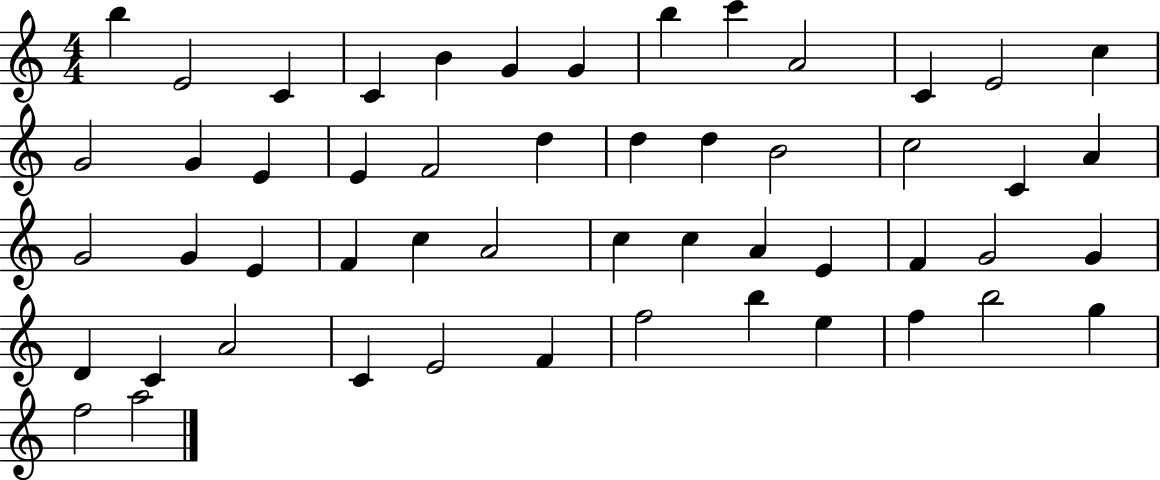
B5/q E4/h C4/q C4/q B4/q G4/q G4/q B5/q C6/q A4/h C4/q E4/h C5/q G4/h G4/q E4/q E4/q F4/h D5/q D5/q D5/q B4/h C5/h C4/q A4/q G4/h G4/q E4/q F4/q C5/q A4/h C5/q C5/q A4/q E4/q F4/q G4/h G4/q D4/q C4/q A4/h C4/q E4/h F4/q F5/h B5/q E5/q F5/q B5/h G5/q F5/h A5/h